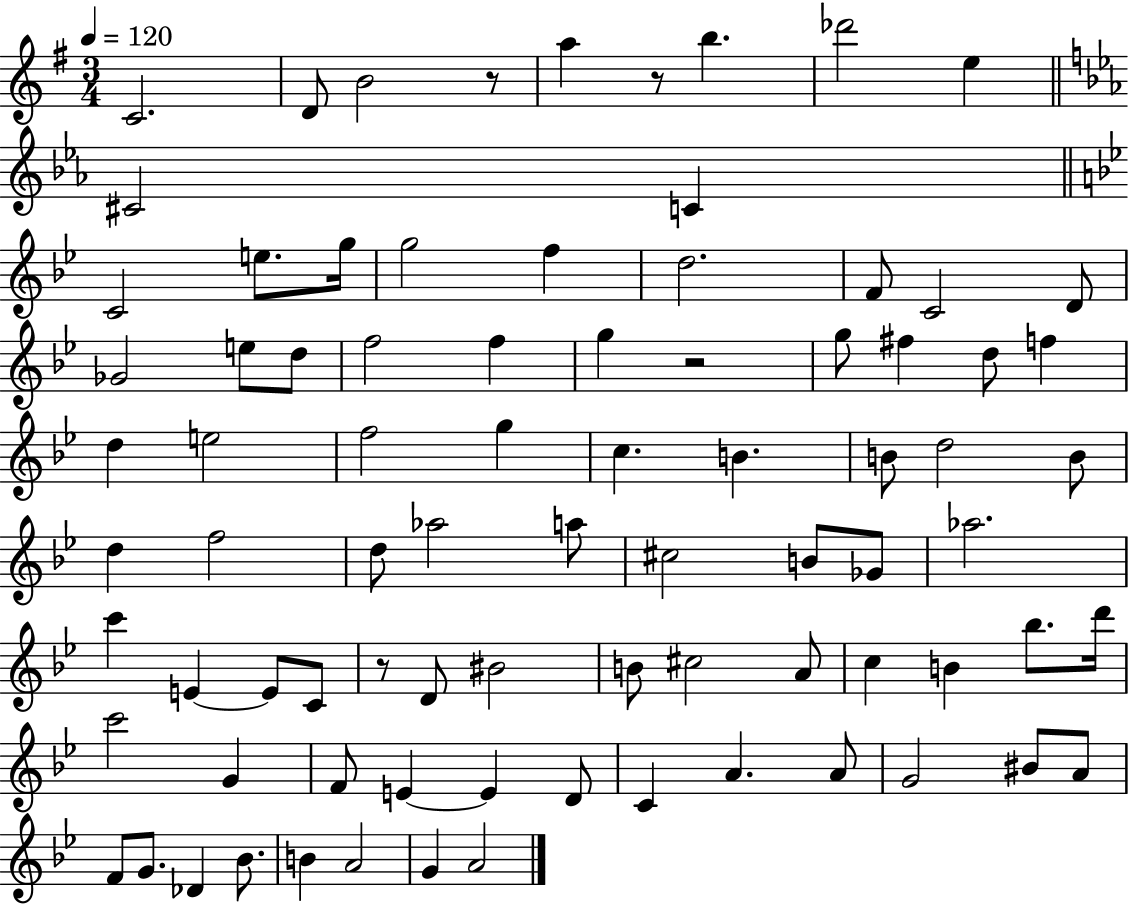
{
  \clef treble
  \numericTimeSignature
  \time 3/4
  \key g \major
  \tempo 4 = 120
  c'2. | d'8 b'2 r8 | a''4 r8 b''4. | des'''2 e''4 | \break \bar "||" \break \key ees \major cis'2 c'4 | \bar "||" \break \key g \minor c'2 e''8. g''16 | g''2 f''4 | d''2. | f'8 c'2 d'8 | \break ges'2 e''8 d''8 | f''2 f''4 | g''4 r2 | g''8 fis''4 d''8 f''4 | \break d''4 e''2 | f''2 g''4 | c''4. b'4. | b'8 d''2 b'8 | \break d''4 f''2 | d''8 aes''2 a''8 | cis''2 b'8 ges'8 | aes''2. | \break c'''4 e'4~ e'8 c'8 | r8 d'8 bis'2 | b'8 cis''2 a'8 | c''4 b'4 bes''8. d'''16 | \break c'''2 g'4 | f'8 e'4~ e'4 d'8 | c'4 a'4. a'8 | g'2 bis'8 a'8 | \break f'8 g'8. des'4 bes'8. | b'4 a'2 | g'4 a'2 | \bar "|."
}